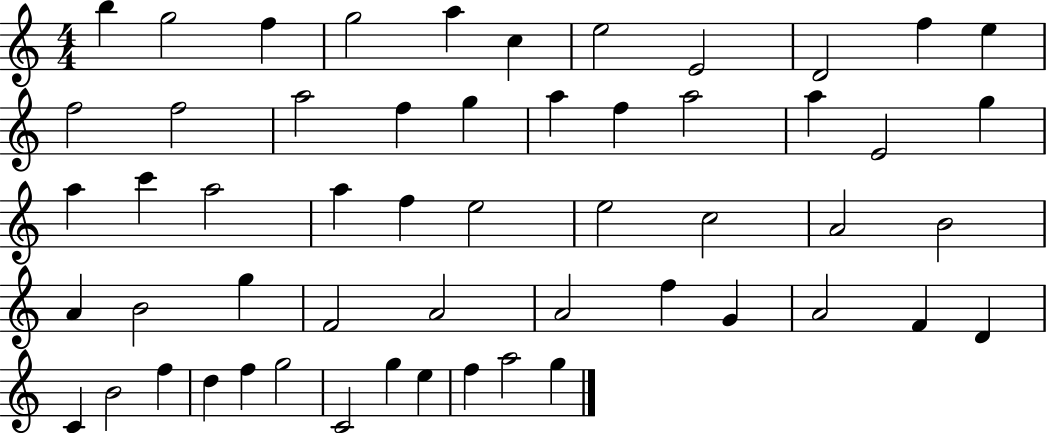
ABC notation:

X:1
T:
M:4/4
L:1/8
K:C
b2 g4 f2 | g4 a2 c2 | e4 E4 | D4 f2 e2 |
f4 f4 | a4 f2 g2 | a2 f2 a4 | a2 E4 g2 |
a2 c'2 a4 | a2 f2 e4 | e4 c4 | A4 B4 |
A2 B4 g2 | F4 A4 | A4 f2 G2 | A4 F2 D2 |
C2 B4 f2 | d2 f2 g4 | C4 g2 e2 | f2 a4 g2 |]